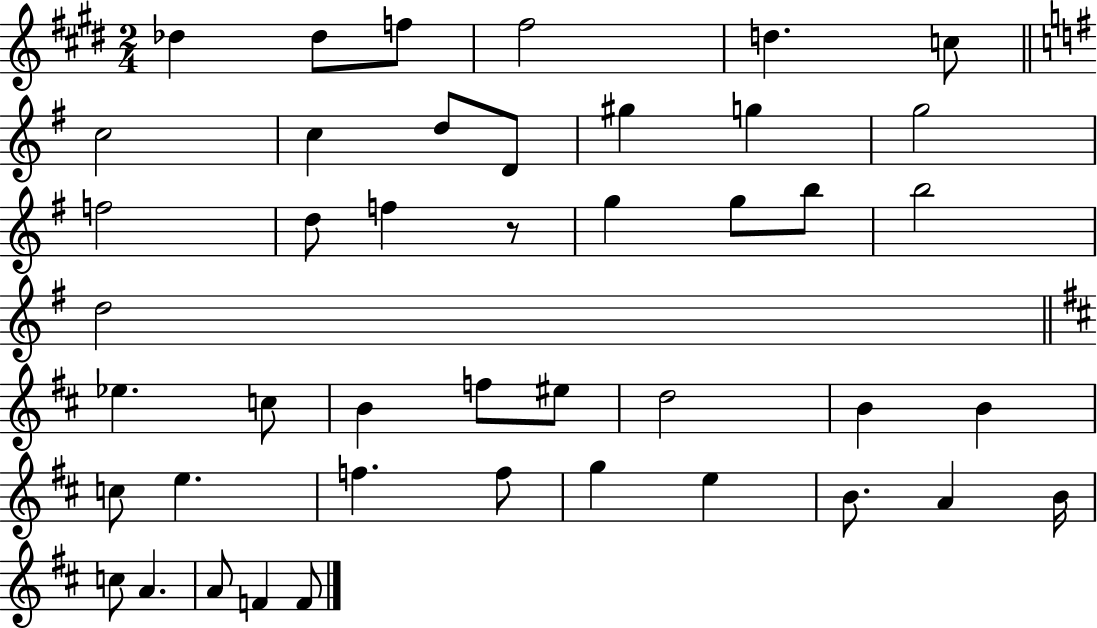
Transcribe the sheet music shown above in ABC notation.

X:1
T:
M:2/4
L:1/8
K:E
_d2 _d =f | f4 | =d3 =c ||
K:G
c4 | c2 d D | ^g2 =g2 | g4 |
=f4 | d =f2 z | g2 g b | b4 |
d4 ||
K:D
_e3 =c | B2 =f ^e | d4 | B2 B2 |
=c e3 | =f3 =f | g2 e2 | B3/2 A2 B/2 |
=c A3 | A =F2 =F |]